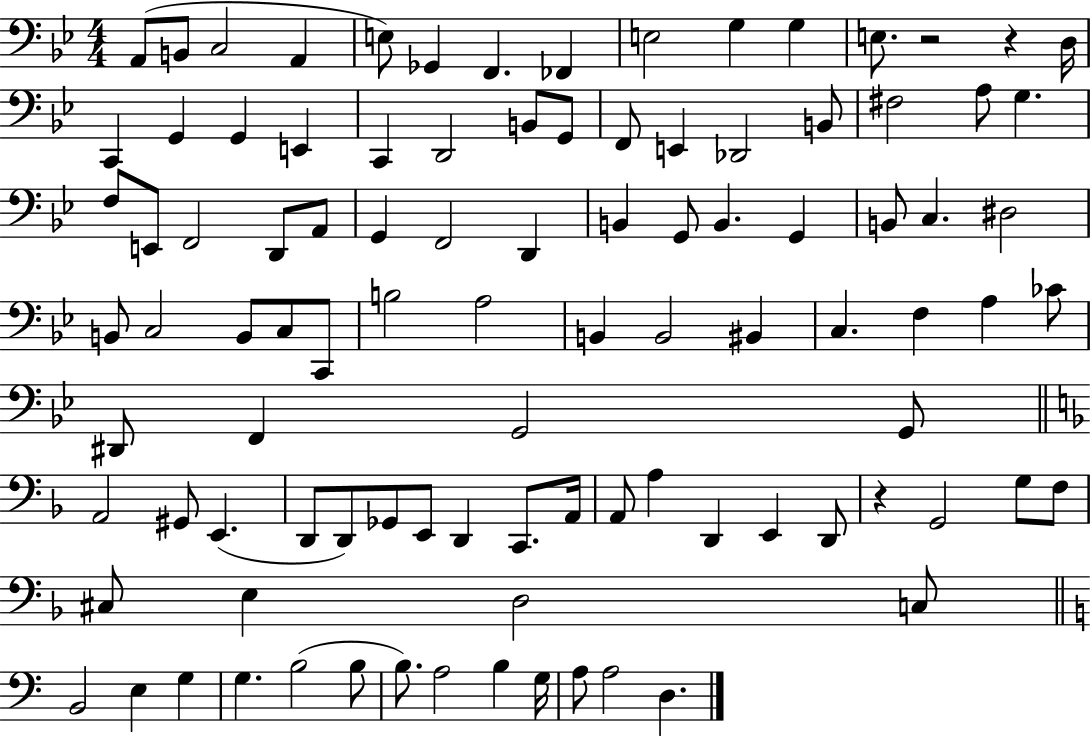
X:1
T:
M:4/4
L:1/8
K:Bb clef=bass
(A,, =B,, C,4 A,,2 | =E,) _G,,2 F,,3 _F,,2 | =E,4 G,2 G,2 | =E,3/2 z4 z2 D,/2 |
C,,2 G,,2 G,,2 =E,,2 | C,,2 D,,4 =B,, G,, | F,, =E,,2 _D,,4 =B,, | ^F,4 A, G,3 |
F, =E,, F,,4 D,, A,, | G,,2 F,,4 D,,2 | =B,,2 G,, =B,,3 G,,2 | =B,, C,3 ^D,4 |
=B,, C,4 =B,, C, C,, | =B,4 A,4 | =B,,2 =B,,4 ^B,,2 | C,3 F,2 A,2 _C |
^D,, F,,2 G,,4 G,, ||
K:Dm clef=bass
A,,4 ^G,, (E,,3 | D,, D,,) _G,, E,, D,,2 C,,3/2 A,,/2 | A,, A,2 D,,2 E,,2 D,, | z2 G,,4 G, F, |
^C, E,2 D,4 =C, ||
K:Am clef=bass
B,,4 E,2 G,2 | G,3 (B,4 B, | B,3/2) A,4 B,2 G,/2 | A, A,4 D,3 |]